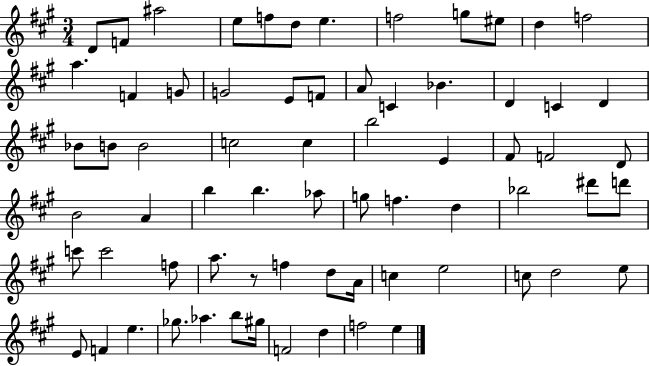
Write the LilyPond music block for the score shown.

{
  \clef treble
  \numericTimeSignature
  \time 3/4
  \key a \major
  d'8 f'8 ais''2 | e''8 f''8 d''8 e''4. | f''2 g''8 eis''8 | d''4 f''2 | \break a''4. f'4 g'8 | g'2 e'8 f'8 | a'8 c'4 bes'4. | d'4 c'4 d'4 | \break bes'8 b'8 b'2 | c''2 c''4 | b''2 e'4 | fis'8 f'2 d'8 | \break b'2 a'4 | b''4 b''4. aes''8 | g''8 f''4. d''4 | bes''2 dis'''8 d'''8 | \break c'''8 c'''2 f''8 | a''8. r8 f''4 d''8 a'16 | c''4 e''2 | c''8 d''2 e''8 | \break e'8 f'4 e''4. | ges''8. aes''4. b''8 gis''16 | f'2 d''4 | f''2 e''4 | \break \bar "|."
}